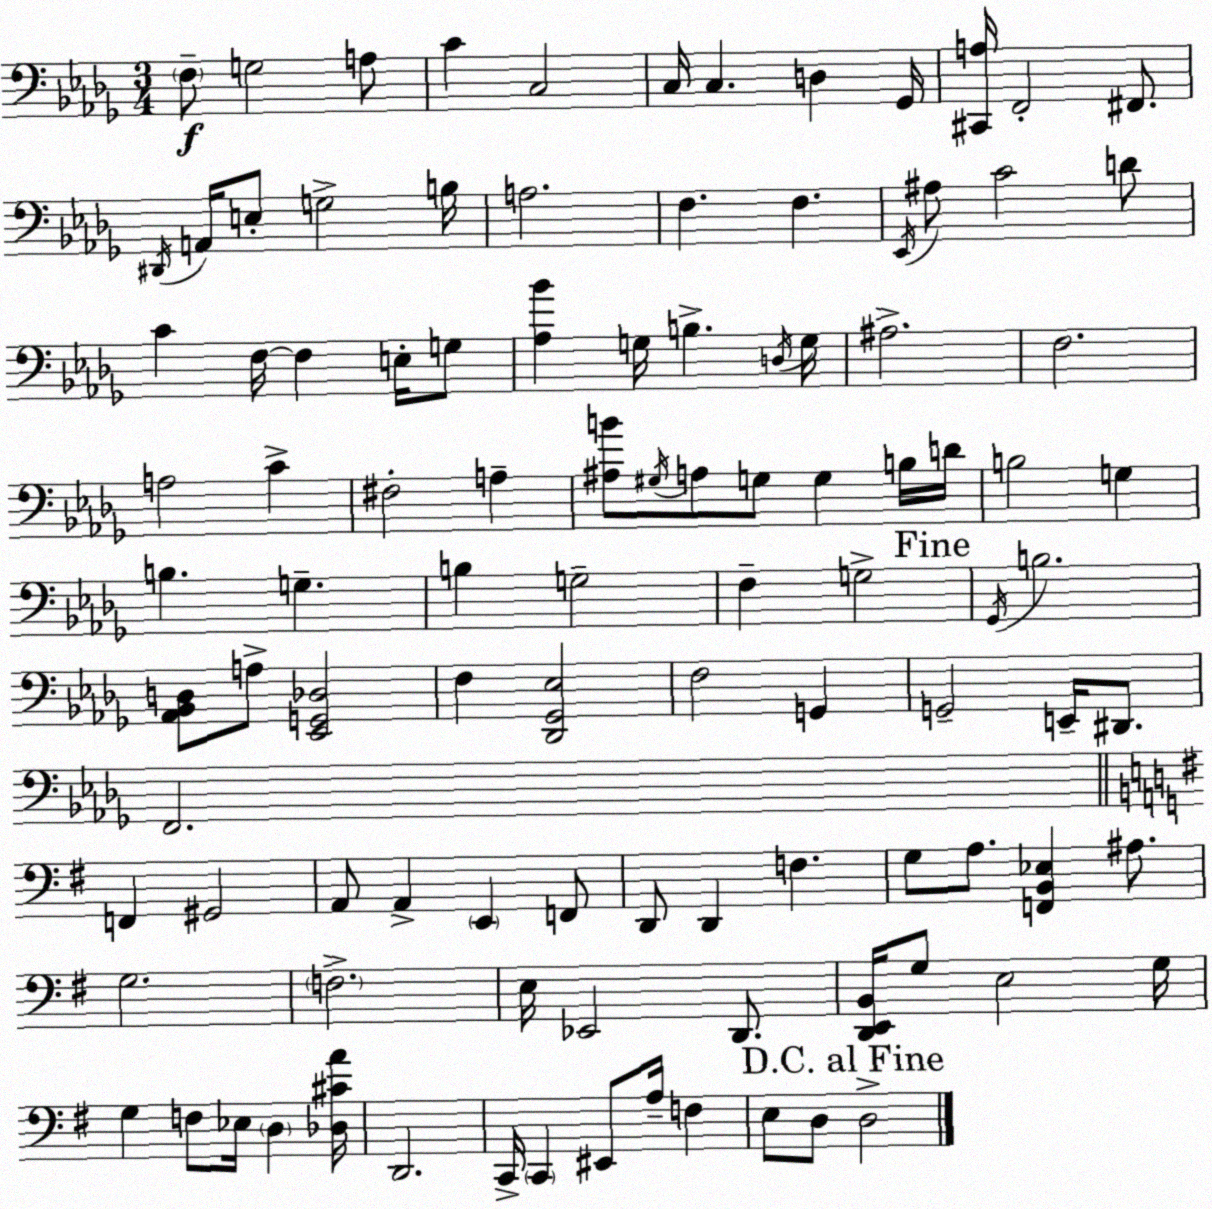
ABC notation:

X:1
T:
M:3/4
L:1/8
K:Bbm clef=bass
!f!!tenuto!F, =G,4 =A, | C2 C,4 | C,/2 C,3 =D,2 G,,/2 | [^C,,=A,]/2 .F,,4 ^F,,3/2 |
{/^D,,/2} =A,,/2 .=E, !accent!=G,4 =B,/2 | =A,6 | F,3 F,3 | {/E,,/2} ^A, C4 =D |
C2 F,/2- F,2 .=E,/2 =G, | [A,B]2 =G,/2 !accent!=B,3 {/=D,/2} =G,/2 | !accent!^A,6 | F,6 |
=A,4 !accent!C2 | .^F,4 !tenuto!=A,2 | [^A,=B] {/^G,/2} =A, =G, =G,2 =B,/2 =D/2 | =B,4 =G,2 |
=B,3 !tenuto!=G,3 | =B,2 !tenuto!=G,4 | !tenuto!F,2 !accent!=G,4 "^Fine"| {/G,,/2} =B,6 |
[A,,B,,=D,] !accent!=A, [E,,=G,,_D,]4 | F,2 [D,,G,,E,]4 | F,4 =G,,2 | !tenuto!=G,,4 !tenuto!=E,,/2 ^D,,3/2 |
F,,6 ||
K:G clef=bass
=F,,2 ^G,,4 | A,, !accent!A,,2 E,,2 =F,, | D,, D,,2 =F,3 | G, A,3/2 [=F,,B,,_E,]2 ^A,3/2 |
G,6 | !accent!=F,6 | E,/2 _E,,4 D,,3/2 | [D,,E,,B,,]/2 G, E,4 G,/2 |
G,2 =F, _E,/2 D,2 [_D,^CA]/2 | D,,6 | !accent!C,,/2 C,,2 ^E,, !tenuto!A,/2 =F,2 | E, D, !accent!D,4 "^D.C. al Fine"|]